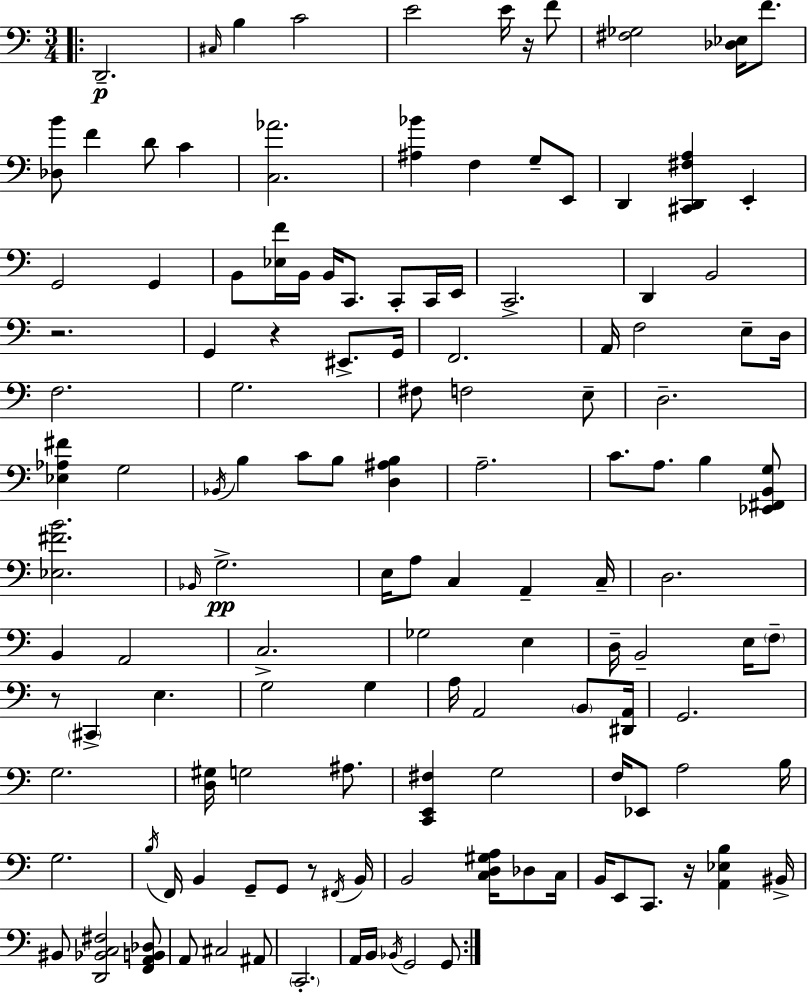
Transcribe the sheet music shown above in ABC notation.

X:1
T:
M:3/4
L:1/8
K:C clef=bass
|: !p!!tenuto!D,,6 | {^C,/2} B,2 =C4 | E4 E/2 z/2 F | [^F,_G,]4 [_D,_E,]/2 =F3/2 |
[_D,B] F2 =D C2 | [C,_A]6 | [^A,_B]2 F,2 !tenuto!G, E,, | D,,2 [^C,,D,,^F,A,]2 .E,,2 |
G,,4 G,,2 | B,, [_E,F]/2 B,,/2 B,,/2 C,,3/2 .C,, C,,/2 =E,,/2 | !accent!C,,6 | D,,2 B,,4 |
z6 | G,,2 z2 !accent!^E,,3/2 G,,/2 | F,,6 | A,,/2 F,4 !tenuto!E, D,/2 |
F,6 | G,6 | ^F, =F,4 !tenuto!E, | !tenuto!D,6 |
[_E,_A,^F]2 G,4 | {/_B,,/2} =B,2 C =B, [D,^A,=B,]2 | !tenuto!A,6 | C3/2 A,3/2 B,2 [_E,,^F,,B,,G,] |
[_E,^FB]6 | {_B,,/2} !pp!!accent!G,6 | E,/2 A, C,2 !tenuto!A,,2 !tenuto!C,/2 | D,6 |
B,,2 A,,4 | !accent!C,6 | _G,4 E,2 | !tenuto!D,/2 !tenuto!B,,4 E,/2 !tenuto!F, |
z !accent!^C,,2 E,3 | G,4 G,2 | A,/2 A,,4 B,, [^D,,A,,]/2 | G,,6 |
G,6 | [D,^G,]/2 =G,4 ^A,3/2 | [C,,E,,^F,]2 G,4 | F,/2 _E,, A,4 B,/2 |
G,6 | {/B,/2} F,,/2 B,,2 !tenuto!G,, G,, z {/^F,,/2} B,,/2 | B,,4 [C,D,^G,A,]/2 _D, C,/2 | B,,/2 E,, C,,3/2 z/2 [A,,_E,B,]2 !accent!^B,,/2 |
^B,, [D,,_B,,C,^F,]4 [=F,,A,,=B,,_D,] | A,, ^C,4 ^A,, | .C,,6 | A,,/2 B,,/2 {/_B,,/2} G,,4 G,, :|